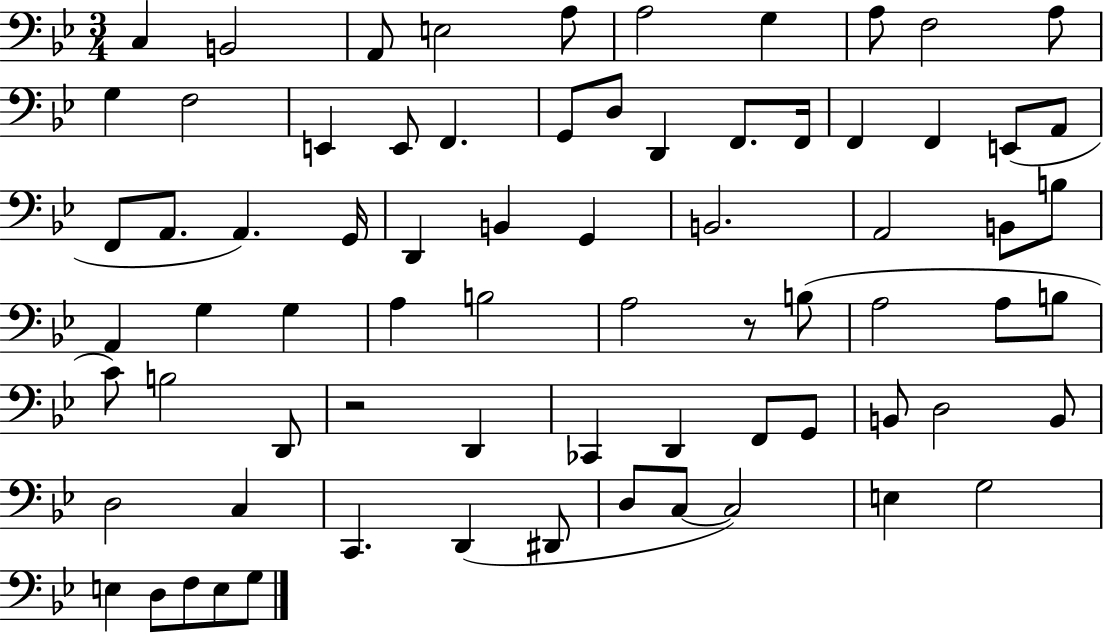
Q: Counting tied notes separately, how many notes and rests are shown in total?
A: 73